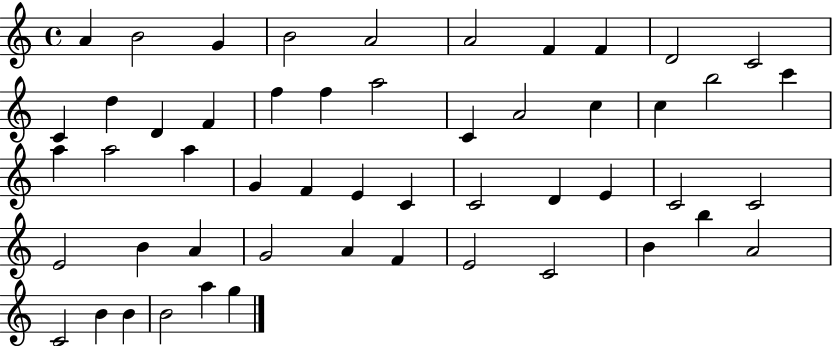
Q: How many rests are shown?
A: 0